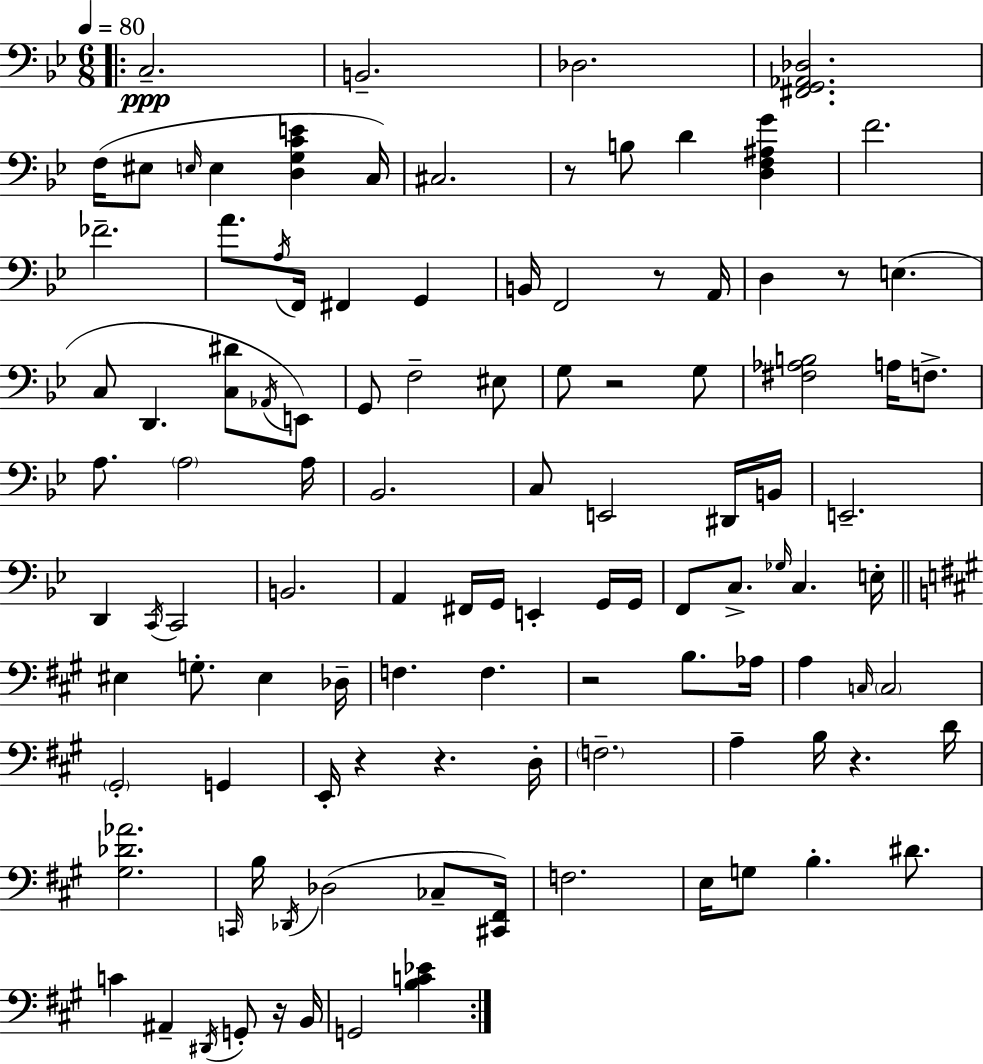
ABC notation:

X:1
T:
M:6/8
L:1/8
Q:1/4=80
K:Bb clef=bass
|: !ppp!!tenuto!C,6 | !tenuto!=B,,6 | _D,6 | [^F,,G,,_A,,_D,]6 |
(F,/2 ^E, {=E,/2} =E,2 [D,G,C=E]2 C,/2) | ^C,6 | z =B, D2 [D,F,^A,G]2 | F6 |
!tenuto!_F6 | A3/2 {/A,/2} F,,/2 ^F,,2 G,,2 | =B,,/2 F,,4 z A,,/2 | D,2 z (=E,3 |
C, D,,3 [C,^D] {/_A,,/2} =E,,) | G,, !tenuto!F,4 ^E, | G, z4 G, | [^F,_A,=B,]4 =A,/2 !accent!=F,3/2 |
A,3/2 A,4 A,/2 | B,,6 | C, =E,,4 ^D,,/2 =B,,/2 | !tenuto!=E,,6 |
D,,2 {/C,,/2} C,,4 | =B,,6 | A,,2 ^F,,/2 G,,/2 .=E,,2 G,,/2 G,,/2 | F,, !accent!C,3/2 {_G,/2} C,3 .=E,/2 ||
K:A clef=bass
^E,2 .=G,3/2 ^E,2 !tenuto!_D,/2 | =F,3 =F,3 | z4 B,3/2 _A,/2 | A,2 {=C,/2} =C,4 |
.G,,4 =G,,2 | .E,,/2 z2 z3 .D,/2 | !tenuto!=F,6 | !tenuto!A,2 B,/2 z3 D/2 |
[G,_D_A]6 | {=C,,/2} B,/2 {/_D,,/2} (_D,4 !tenuto!_C, [^C,,F,,]/2) | =F,6 | E,/2 =G, .B,3 ^D3/2 |
=C2 !tenuto!^A,,2 {/^D,,/2} .=G,, z/2 B,,/2 | =G,,4 [B,=C_E]2 :|